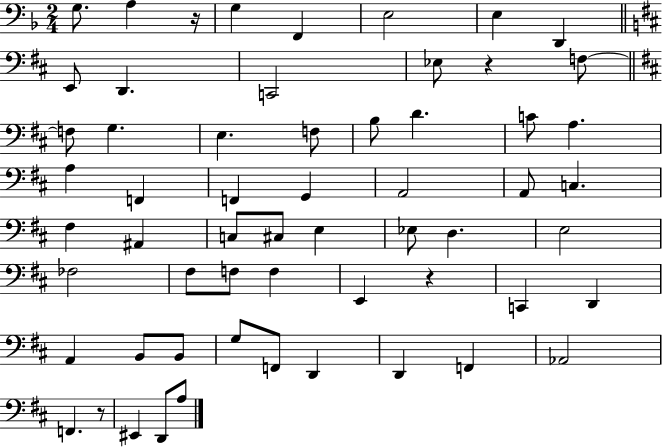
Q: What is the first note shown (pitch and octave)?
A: G3